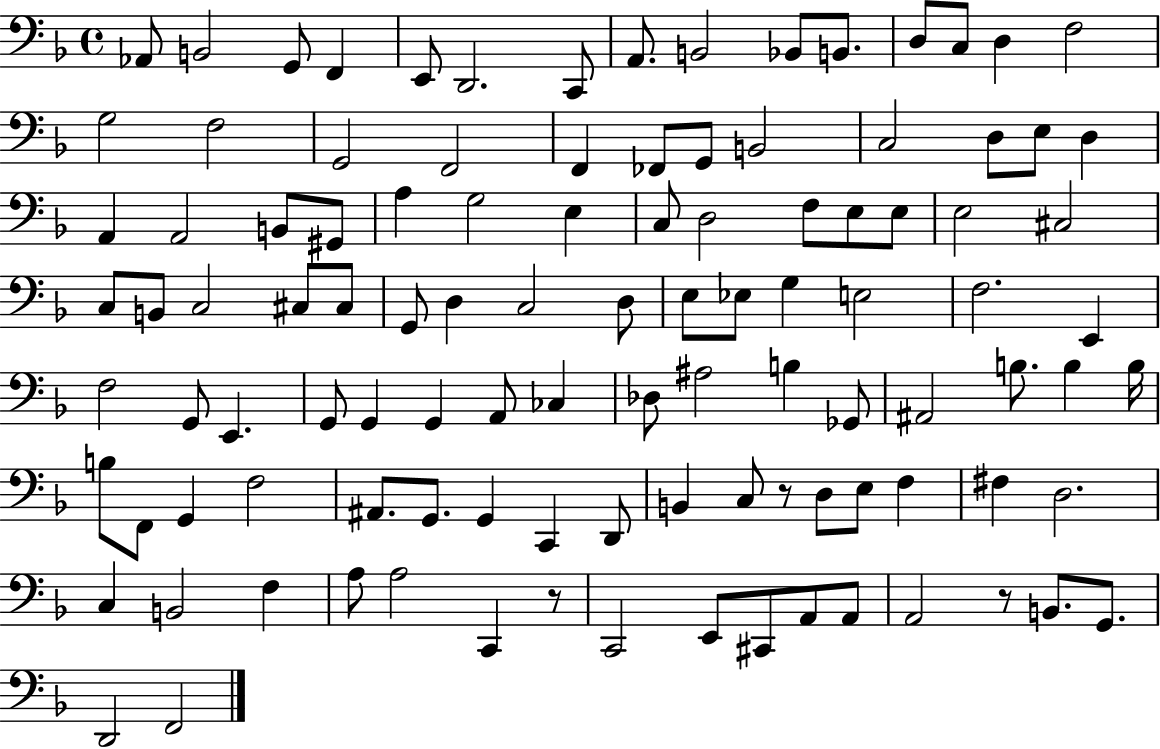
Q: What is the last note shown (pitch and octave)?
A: F2